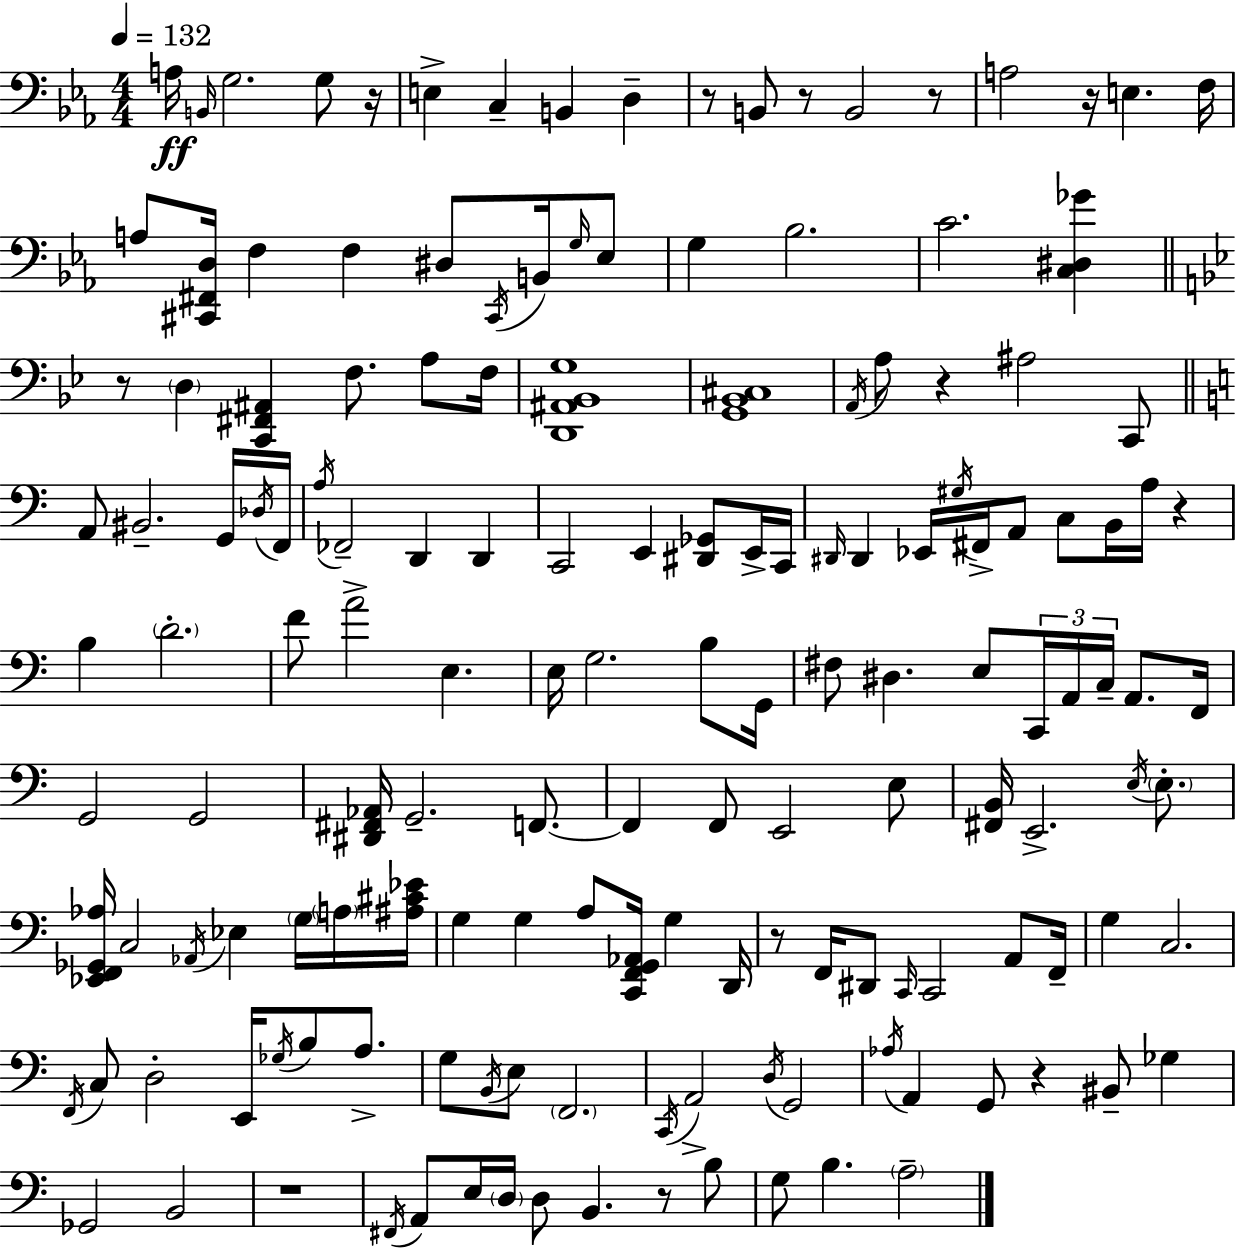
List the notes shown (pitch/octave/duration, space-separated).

A3/s {B2/s} G3/h. G3/e R/s E3/q C3/q B2/q D3/q R/e B2/e R/e B2/h R/e A3/h R/s E3/q. F3/s A3/e [C#2,F#2,D3]/s F3/q F3/q D#3/e {C#2/s} B2/s {G3/s} Eb3/e G3/q Bb3/h. C4/h. [C3,D#3,Gb4]/q R/e D3/q [C2,F#2,A#2]/q F3/e. A3/e F3/s [D2,A#2,Bb2,G3]/w [G2,Bb2,C#3]/w {A2/s} A3/e R/q A#3/h C2/e A2/e B#2/h. G2/s {Db3/s} F2/s {A3/s} Fb2/h D2/q D2/q C2/h E2/q [D#2,Gb2]/e E2/s C2/s {D#2/s} D#2/q Eb2/s {G#3/s} F#2/s A2/e C3/e B2/s A3/s R/q B3/q D4/h. F4/e A4/h E3/q. E3/s G3/h. B3/e G2/s F#3/e D#3/q. E3/e 3(C2/s A2/s C3/s) A2/e. F2/s G2/h G2/h [D#2,F#2,Ab2]/s G2/h. F2/e. F2/q F2/e E2/h E3/e [F#2,B2]/s E2/h. {E3/s} E3/e. [Eb2,F2,Gb2,Ab3]/s C3/h {Ab2/s} Eb3/q G3/s A3/s [A#3,C#4,Eb4]/s G3/q G3/q A3/e [C2,F2,G2,Ab2]/s G3/q D2/s R/e F2/s D#2/e {C2/s} C2/h A2/e F2/s G3/q C3/h. {F2/s} C3/e D3/h E2/s {Gb3/s} B3/e A3/e. G3/e {B2/s} E3/e F2/h. {C2/s} A2/h {D3/s} G2/h {Ab3/s} A2/q G2/e R/q B#2/e Gb3/q Gb2/h B2/h R/w {F#2/s} A2/e E3/s D3/s D3/e B2/q. R/e B3/e G3/e B3/q. A3/h